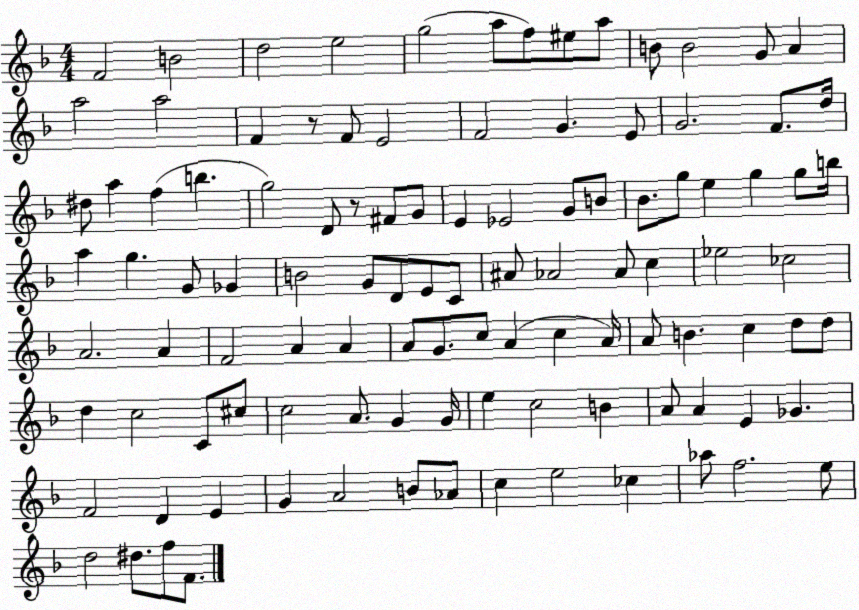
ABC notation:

X:1
T:
M:4/4
L:1/8
K:F
F4 =B4 | d4 e4 | (g4 a f) ^e a | =B =B4 G A2 |
a4 a4 | F2 z F E4 | F4 G3 E | G6 F3/2 d/2 |
^d a2 (f2 =b3 | g4) D z ^F G | E2 _E4 G =B | B3/2 g e2 g2 g =b/2 |
a2 g3 G _G2 | =B4 G D E C | ^A _A4 _A c2 | _e4 _c4 |
A6 A2 | F4 A2 A2 | A G3/2 c (A2 c2 A/2) | A =B3 c2 d d |
d2 c4 C ^c | c4 A3/2 G2 G/2 | e2 c4 =B2 | A A2 E2 _G3 |
F4 D2 E2 | G2 A4 =B _A | c2 e4 _c2 | _a f6 e |
d4 ^d3/2 f F3/2 |]